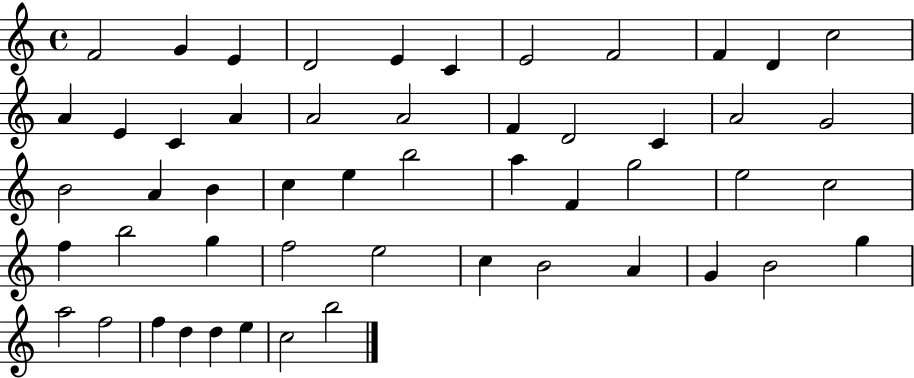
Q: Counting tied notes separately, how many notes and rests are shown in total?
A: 52